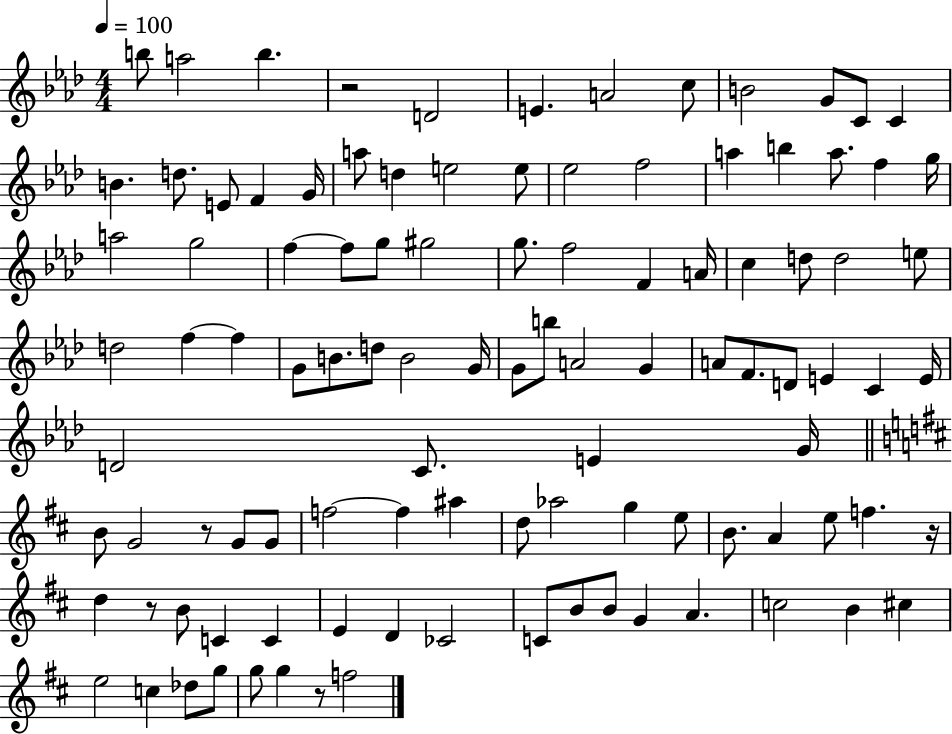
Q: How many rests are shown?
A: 5